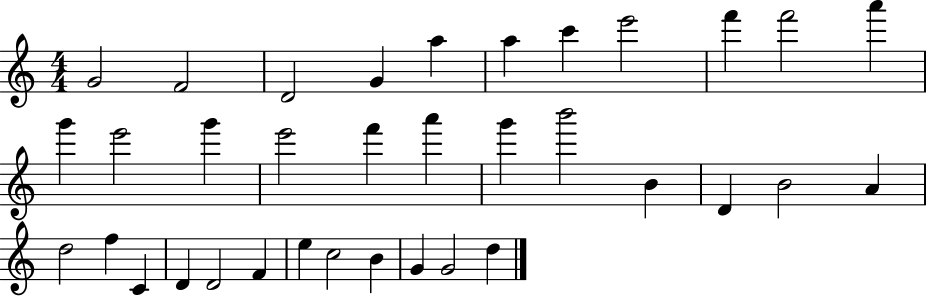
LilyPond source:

{
  \clef treble
  \numericTimeSignature
  \time 4/4
  \key c \major
  g'2 f'2 | d'2 g'4 a''4 | a''4 c'''4 e'''2 | f'''4 f'''2 a'''4 | \break g'''4 e'''2 g'''4 | e'''2 f'''4 a'''4 | g'''4 b'''2 b'4 | d'4 b'2 a'4 | \break d''2 f''4 c'4 | d'4 d'2 f'4 | e''4 c''2 b'4 | g'4 g'2 d''4 | \break \bar "|."
}